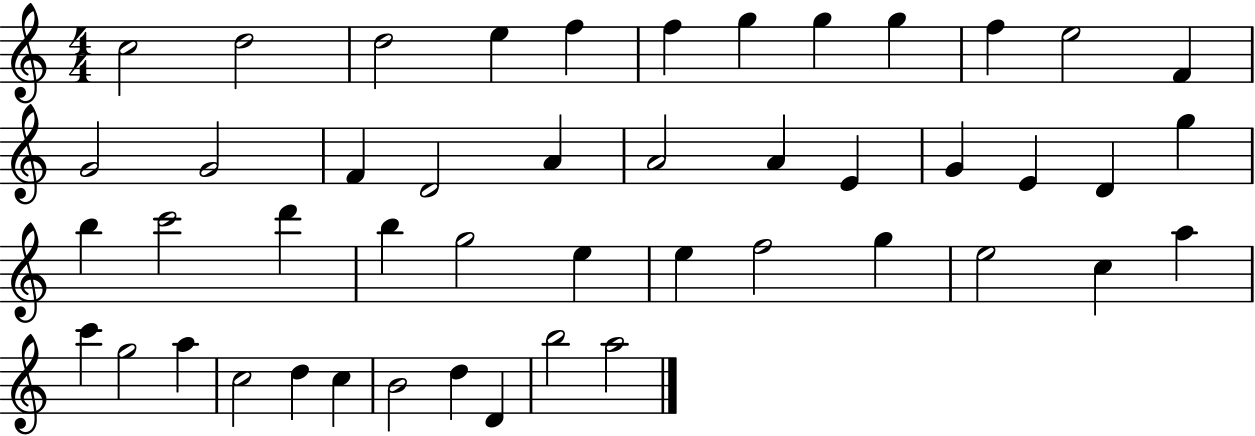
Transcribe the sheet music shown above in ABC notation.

X:1
T:
M:4/4
L:1/8
K:C
c4 d4 | d4 e2 f2 | f2 g2 g2 g2 | f2 e4 F2 |
G4 G4 | F2 D4 A2 | A4 A2 E2 | G2 E2 D2 g2 |
b2 c'4 d'2 | b2 g4 e2 | e2 f4 g2 | e4 c2 a2 |
c'2 g4 a2 | c4 d2 c2 | B4 d2 D2 | b4 a4 |]